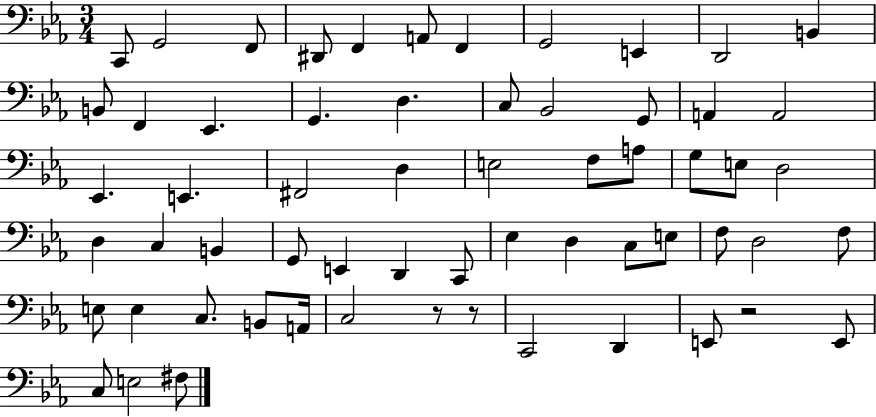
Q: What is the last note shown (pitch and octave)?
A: F#3